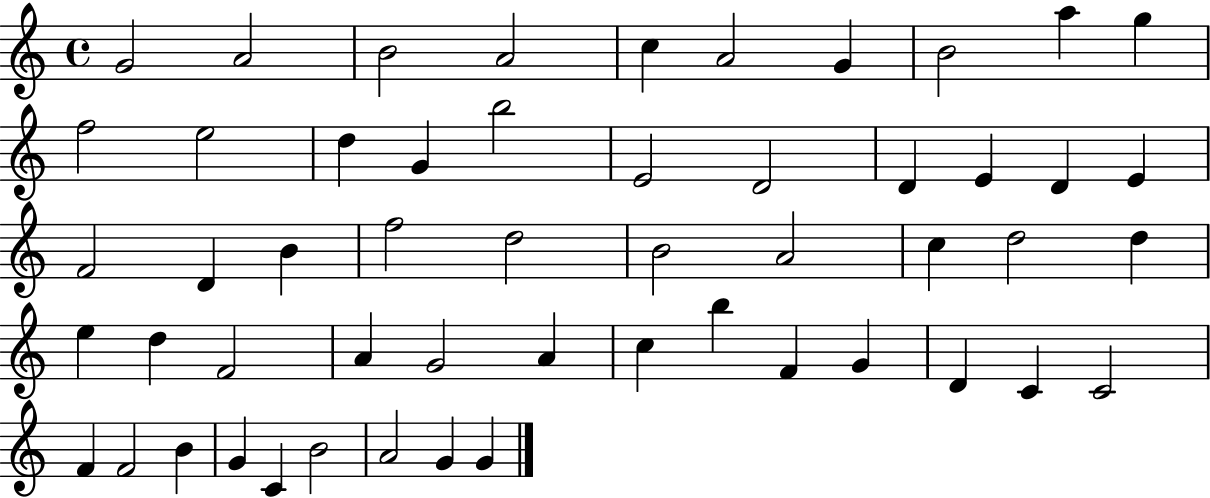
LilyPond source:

{
  \clef treble
  \time 4/4
  \defaultTimeSignature
  \key c \major
  g'2 a'2 | b'2 a'2 | c''4 a'2 g'4 | b'2 a''4 g''4 | \break f''2 e''2 | d''4 g'4 b''2 | e'2 d'2 | d'4 e'4 d'4 e'4 | \break f'2 d'4 b'4 | f''2 d''2 | b'2 a'2 | c''4 d''2 d''4 | \break e''4 d''4 f'2 | a'4 g'2 a'4 | c''4 b''4 f'4 g'4 | d'4 c'4 c'2 | \break f'4 f'2 b'4 | g'4 c'4 b'2 | a'2 g'4 g'4 | \bar "|."
}